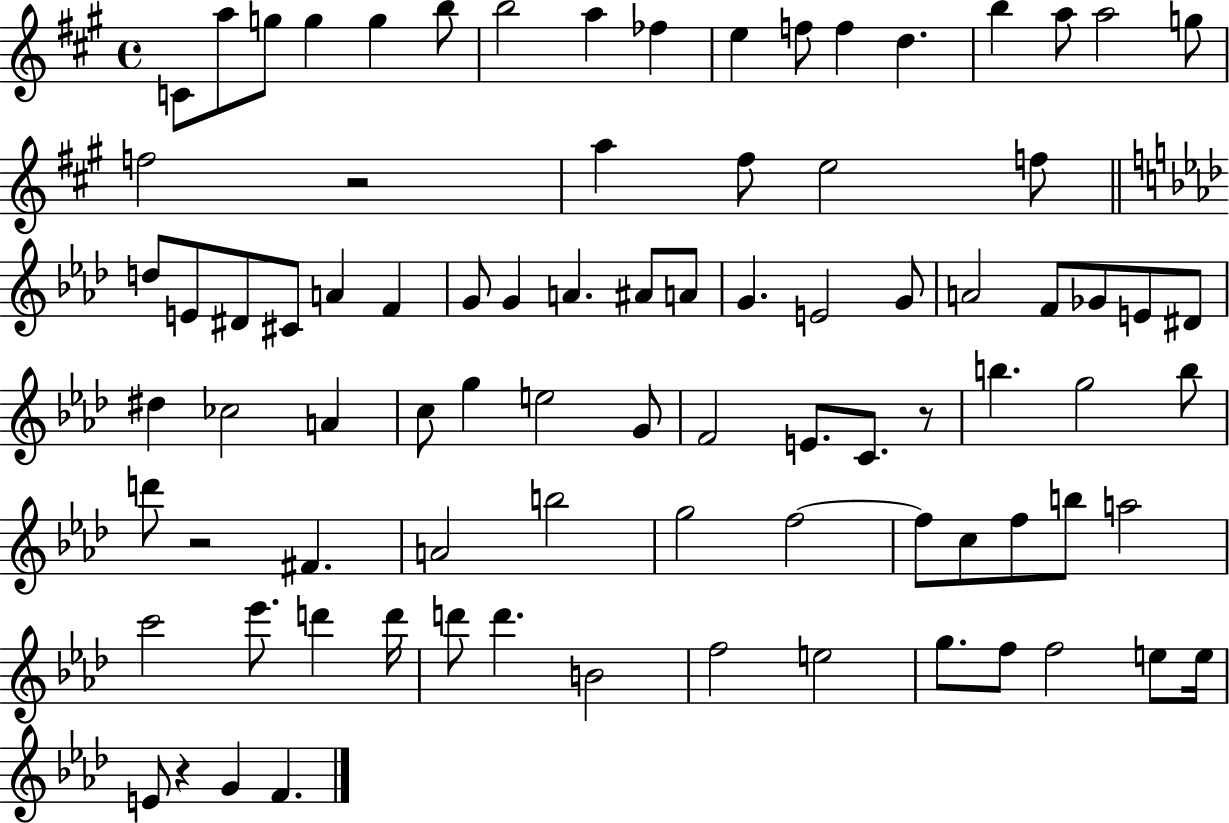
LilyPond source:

{
  \clef treble
  \time 4/4
  \defaultTimeSignature
  \key a \major
  c'8 a''8 g''8 g''4 g''4 b''8 | b''2 a''4 fes''4 | e''4 f''8 f''4 d''4. | b''4 a''8 a''2 g''8 | \break f''2 r2 | a''4 fis''8 e''2 f''8 | \bar "||" \break \key aes \major d''8 e'8 dis'8 cis'8 a'4 f'4 | g'8 g'4 a'4. ais'8 a'8 | g'4. e'2 g'8 | a'2 f'8 ges'8 e'8 dis'8 | \break dis''4 ces''2 a'4 | c''8 g''4 e''2 g'8 | f'2 e'8. c'8. r8 | b''4. g''2 b''8 | \break d'''8 r2 fis'4. | a'2 b''2 | g''2 f''2~ | f''8 c''8 f''8 b''8 a''2 | \break c'''2 ees'''8. d'''4 d'''16 | d'''8 d'''4. b'2 | f''2 e''2 | g''8. f''8 f''2 e''8 e''16 | \break e'8 r4 g'4 f'4. | \bar "|."
}